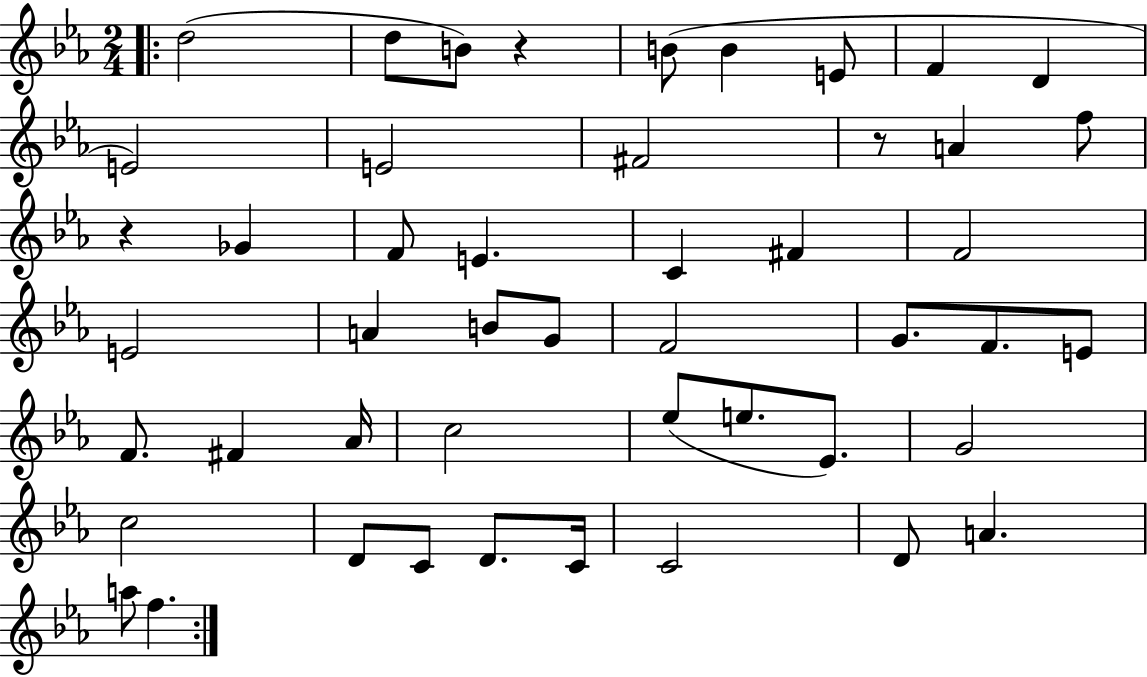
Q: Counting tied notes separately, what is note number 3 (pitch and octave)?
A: B4